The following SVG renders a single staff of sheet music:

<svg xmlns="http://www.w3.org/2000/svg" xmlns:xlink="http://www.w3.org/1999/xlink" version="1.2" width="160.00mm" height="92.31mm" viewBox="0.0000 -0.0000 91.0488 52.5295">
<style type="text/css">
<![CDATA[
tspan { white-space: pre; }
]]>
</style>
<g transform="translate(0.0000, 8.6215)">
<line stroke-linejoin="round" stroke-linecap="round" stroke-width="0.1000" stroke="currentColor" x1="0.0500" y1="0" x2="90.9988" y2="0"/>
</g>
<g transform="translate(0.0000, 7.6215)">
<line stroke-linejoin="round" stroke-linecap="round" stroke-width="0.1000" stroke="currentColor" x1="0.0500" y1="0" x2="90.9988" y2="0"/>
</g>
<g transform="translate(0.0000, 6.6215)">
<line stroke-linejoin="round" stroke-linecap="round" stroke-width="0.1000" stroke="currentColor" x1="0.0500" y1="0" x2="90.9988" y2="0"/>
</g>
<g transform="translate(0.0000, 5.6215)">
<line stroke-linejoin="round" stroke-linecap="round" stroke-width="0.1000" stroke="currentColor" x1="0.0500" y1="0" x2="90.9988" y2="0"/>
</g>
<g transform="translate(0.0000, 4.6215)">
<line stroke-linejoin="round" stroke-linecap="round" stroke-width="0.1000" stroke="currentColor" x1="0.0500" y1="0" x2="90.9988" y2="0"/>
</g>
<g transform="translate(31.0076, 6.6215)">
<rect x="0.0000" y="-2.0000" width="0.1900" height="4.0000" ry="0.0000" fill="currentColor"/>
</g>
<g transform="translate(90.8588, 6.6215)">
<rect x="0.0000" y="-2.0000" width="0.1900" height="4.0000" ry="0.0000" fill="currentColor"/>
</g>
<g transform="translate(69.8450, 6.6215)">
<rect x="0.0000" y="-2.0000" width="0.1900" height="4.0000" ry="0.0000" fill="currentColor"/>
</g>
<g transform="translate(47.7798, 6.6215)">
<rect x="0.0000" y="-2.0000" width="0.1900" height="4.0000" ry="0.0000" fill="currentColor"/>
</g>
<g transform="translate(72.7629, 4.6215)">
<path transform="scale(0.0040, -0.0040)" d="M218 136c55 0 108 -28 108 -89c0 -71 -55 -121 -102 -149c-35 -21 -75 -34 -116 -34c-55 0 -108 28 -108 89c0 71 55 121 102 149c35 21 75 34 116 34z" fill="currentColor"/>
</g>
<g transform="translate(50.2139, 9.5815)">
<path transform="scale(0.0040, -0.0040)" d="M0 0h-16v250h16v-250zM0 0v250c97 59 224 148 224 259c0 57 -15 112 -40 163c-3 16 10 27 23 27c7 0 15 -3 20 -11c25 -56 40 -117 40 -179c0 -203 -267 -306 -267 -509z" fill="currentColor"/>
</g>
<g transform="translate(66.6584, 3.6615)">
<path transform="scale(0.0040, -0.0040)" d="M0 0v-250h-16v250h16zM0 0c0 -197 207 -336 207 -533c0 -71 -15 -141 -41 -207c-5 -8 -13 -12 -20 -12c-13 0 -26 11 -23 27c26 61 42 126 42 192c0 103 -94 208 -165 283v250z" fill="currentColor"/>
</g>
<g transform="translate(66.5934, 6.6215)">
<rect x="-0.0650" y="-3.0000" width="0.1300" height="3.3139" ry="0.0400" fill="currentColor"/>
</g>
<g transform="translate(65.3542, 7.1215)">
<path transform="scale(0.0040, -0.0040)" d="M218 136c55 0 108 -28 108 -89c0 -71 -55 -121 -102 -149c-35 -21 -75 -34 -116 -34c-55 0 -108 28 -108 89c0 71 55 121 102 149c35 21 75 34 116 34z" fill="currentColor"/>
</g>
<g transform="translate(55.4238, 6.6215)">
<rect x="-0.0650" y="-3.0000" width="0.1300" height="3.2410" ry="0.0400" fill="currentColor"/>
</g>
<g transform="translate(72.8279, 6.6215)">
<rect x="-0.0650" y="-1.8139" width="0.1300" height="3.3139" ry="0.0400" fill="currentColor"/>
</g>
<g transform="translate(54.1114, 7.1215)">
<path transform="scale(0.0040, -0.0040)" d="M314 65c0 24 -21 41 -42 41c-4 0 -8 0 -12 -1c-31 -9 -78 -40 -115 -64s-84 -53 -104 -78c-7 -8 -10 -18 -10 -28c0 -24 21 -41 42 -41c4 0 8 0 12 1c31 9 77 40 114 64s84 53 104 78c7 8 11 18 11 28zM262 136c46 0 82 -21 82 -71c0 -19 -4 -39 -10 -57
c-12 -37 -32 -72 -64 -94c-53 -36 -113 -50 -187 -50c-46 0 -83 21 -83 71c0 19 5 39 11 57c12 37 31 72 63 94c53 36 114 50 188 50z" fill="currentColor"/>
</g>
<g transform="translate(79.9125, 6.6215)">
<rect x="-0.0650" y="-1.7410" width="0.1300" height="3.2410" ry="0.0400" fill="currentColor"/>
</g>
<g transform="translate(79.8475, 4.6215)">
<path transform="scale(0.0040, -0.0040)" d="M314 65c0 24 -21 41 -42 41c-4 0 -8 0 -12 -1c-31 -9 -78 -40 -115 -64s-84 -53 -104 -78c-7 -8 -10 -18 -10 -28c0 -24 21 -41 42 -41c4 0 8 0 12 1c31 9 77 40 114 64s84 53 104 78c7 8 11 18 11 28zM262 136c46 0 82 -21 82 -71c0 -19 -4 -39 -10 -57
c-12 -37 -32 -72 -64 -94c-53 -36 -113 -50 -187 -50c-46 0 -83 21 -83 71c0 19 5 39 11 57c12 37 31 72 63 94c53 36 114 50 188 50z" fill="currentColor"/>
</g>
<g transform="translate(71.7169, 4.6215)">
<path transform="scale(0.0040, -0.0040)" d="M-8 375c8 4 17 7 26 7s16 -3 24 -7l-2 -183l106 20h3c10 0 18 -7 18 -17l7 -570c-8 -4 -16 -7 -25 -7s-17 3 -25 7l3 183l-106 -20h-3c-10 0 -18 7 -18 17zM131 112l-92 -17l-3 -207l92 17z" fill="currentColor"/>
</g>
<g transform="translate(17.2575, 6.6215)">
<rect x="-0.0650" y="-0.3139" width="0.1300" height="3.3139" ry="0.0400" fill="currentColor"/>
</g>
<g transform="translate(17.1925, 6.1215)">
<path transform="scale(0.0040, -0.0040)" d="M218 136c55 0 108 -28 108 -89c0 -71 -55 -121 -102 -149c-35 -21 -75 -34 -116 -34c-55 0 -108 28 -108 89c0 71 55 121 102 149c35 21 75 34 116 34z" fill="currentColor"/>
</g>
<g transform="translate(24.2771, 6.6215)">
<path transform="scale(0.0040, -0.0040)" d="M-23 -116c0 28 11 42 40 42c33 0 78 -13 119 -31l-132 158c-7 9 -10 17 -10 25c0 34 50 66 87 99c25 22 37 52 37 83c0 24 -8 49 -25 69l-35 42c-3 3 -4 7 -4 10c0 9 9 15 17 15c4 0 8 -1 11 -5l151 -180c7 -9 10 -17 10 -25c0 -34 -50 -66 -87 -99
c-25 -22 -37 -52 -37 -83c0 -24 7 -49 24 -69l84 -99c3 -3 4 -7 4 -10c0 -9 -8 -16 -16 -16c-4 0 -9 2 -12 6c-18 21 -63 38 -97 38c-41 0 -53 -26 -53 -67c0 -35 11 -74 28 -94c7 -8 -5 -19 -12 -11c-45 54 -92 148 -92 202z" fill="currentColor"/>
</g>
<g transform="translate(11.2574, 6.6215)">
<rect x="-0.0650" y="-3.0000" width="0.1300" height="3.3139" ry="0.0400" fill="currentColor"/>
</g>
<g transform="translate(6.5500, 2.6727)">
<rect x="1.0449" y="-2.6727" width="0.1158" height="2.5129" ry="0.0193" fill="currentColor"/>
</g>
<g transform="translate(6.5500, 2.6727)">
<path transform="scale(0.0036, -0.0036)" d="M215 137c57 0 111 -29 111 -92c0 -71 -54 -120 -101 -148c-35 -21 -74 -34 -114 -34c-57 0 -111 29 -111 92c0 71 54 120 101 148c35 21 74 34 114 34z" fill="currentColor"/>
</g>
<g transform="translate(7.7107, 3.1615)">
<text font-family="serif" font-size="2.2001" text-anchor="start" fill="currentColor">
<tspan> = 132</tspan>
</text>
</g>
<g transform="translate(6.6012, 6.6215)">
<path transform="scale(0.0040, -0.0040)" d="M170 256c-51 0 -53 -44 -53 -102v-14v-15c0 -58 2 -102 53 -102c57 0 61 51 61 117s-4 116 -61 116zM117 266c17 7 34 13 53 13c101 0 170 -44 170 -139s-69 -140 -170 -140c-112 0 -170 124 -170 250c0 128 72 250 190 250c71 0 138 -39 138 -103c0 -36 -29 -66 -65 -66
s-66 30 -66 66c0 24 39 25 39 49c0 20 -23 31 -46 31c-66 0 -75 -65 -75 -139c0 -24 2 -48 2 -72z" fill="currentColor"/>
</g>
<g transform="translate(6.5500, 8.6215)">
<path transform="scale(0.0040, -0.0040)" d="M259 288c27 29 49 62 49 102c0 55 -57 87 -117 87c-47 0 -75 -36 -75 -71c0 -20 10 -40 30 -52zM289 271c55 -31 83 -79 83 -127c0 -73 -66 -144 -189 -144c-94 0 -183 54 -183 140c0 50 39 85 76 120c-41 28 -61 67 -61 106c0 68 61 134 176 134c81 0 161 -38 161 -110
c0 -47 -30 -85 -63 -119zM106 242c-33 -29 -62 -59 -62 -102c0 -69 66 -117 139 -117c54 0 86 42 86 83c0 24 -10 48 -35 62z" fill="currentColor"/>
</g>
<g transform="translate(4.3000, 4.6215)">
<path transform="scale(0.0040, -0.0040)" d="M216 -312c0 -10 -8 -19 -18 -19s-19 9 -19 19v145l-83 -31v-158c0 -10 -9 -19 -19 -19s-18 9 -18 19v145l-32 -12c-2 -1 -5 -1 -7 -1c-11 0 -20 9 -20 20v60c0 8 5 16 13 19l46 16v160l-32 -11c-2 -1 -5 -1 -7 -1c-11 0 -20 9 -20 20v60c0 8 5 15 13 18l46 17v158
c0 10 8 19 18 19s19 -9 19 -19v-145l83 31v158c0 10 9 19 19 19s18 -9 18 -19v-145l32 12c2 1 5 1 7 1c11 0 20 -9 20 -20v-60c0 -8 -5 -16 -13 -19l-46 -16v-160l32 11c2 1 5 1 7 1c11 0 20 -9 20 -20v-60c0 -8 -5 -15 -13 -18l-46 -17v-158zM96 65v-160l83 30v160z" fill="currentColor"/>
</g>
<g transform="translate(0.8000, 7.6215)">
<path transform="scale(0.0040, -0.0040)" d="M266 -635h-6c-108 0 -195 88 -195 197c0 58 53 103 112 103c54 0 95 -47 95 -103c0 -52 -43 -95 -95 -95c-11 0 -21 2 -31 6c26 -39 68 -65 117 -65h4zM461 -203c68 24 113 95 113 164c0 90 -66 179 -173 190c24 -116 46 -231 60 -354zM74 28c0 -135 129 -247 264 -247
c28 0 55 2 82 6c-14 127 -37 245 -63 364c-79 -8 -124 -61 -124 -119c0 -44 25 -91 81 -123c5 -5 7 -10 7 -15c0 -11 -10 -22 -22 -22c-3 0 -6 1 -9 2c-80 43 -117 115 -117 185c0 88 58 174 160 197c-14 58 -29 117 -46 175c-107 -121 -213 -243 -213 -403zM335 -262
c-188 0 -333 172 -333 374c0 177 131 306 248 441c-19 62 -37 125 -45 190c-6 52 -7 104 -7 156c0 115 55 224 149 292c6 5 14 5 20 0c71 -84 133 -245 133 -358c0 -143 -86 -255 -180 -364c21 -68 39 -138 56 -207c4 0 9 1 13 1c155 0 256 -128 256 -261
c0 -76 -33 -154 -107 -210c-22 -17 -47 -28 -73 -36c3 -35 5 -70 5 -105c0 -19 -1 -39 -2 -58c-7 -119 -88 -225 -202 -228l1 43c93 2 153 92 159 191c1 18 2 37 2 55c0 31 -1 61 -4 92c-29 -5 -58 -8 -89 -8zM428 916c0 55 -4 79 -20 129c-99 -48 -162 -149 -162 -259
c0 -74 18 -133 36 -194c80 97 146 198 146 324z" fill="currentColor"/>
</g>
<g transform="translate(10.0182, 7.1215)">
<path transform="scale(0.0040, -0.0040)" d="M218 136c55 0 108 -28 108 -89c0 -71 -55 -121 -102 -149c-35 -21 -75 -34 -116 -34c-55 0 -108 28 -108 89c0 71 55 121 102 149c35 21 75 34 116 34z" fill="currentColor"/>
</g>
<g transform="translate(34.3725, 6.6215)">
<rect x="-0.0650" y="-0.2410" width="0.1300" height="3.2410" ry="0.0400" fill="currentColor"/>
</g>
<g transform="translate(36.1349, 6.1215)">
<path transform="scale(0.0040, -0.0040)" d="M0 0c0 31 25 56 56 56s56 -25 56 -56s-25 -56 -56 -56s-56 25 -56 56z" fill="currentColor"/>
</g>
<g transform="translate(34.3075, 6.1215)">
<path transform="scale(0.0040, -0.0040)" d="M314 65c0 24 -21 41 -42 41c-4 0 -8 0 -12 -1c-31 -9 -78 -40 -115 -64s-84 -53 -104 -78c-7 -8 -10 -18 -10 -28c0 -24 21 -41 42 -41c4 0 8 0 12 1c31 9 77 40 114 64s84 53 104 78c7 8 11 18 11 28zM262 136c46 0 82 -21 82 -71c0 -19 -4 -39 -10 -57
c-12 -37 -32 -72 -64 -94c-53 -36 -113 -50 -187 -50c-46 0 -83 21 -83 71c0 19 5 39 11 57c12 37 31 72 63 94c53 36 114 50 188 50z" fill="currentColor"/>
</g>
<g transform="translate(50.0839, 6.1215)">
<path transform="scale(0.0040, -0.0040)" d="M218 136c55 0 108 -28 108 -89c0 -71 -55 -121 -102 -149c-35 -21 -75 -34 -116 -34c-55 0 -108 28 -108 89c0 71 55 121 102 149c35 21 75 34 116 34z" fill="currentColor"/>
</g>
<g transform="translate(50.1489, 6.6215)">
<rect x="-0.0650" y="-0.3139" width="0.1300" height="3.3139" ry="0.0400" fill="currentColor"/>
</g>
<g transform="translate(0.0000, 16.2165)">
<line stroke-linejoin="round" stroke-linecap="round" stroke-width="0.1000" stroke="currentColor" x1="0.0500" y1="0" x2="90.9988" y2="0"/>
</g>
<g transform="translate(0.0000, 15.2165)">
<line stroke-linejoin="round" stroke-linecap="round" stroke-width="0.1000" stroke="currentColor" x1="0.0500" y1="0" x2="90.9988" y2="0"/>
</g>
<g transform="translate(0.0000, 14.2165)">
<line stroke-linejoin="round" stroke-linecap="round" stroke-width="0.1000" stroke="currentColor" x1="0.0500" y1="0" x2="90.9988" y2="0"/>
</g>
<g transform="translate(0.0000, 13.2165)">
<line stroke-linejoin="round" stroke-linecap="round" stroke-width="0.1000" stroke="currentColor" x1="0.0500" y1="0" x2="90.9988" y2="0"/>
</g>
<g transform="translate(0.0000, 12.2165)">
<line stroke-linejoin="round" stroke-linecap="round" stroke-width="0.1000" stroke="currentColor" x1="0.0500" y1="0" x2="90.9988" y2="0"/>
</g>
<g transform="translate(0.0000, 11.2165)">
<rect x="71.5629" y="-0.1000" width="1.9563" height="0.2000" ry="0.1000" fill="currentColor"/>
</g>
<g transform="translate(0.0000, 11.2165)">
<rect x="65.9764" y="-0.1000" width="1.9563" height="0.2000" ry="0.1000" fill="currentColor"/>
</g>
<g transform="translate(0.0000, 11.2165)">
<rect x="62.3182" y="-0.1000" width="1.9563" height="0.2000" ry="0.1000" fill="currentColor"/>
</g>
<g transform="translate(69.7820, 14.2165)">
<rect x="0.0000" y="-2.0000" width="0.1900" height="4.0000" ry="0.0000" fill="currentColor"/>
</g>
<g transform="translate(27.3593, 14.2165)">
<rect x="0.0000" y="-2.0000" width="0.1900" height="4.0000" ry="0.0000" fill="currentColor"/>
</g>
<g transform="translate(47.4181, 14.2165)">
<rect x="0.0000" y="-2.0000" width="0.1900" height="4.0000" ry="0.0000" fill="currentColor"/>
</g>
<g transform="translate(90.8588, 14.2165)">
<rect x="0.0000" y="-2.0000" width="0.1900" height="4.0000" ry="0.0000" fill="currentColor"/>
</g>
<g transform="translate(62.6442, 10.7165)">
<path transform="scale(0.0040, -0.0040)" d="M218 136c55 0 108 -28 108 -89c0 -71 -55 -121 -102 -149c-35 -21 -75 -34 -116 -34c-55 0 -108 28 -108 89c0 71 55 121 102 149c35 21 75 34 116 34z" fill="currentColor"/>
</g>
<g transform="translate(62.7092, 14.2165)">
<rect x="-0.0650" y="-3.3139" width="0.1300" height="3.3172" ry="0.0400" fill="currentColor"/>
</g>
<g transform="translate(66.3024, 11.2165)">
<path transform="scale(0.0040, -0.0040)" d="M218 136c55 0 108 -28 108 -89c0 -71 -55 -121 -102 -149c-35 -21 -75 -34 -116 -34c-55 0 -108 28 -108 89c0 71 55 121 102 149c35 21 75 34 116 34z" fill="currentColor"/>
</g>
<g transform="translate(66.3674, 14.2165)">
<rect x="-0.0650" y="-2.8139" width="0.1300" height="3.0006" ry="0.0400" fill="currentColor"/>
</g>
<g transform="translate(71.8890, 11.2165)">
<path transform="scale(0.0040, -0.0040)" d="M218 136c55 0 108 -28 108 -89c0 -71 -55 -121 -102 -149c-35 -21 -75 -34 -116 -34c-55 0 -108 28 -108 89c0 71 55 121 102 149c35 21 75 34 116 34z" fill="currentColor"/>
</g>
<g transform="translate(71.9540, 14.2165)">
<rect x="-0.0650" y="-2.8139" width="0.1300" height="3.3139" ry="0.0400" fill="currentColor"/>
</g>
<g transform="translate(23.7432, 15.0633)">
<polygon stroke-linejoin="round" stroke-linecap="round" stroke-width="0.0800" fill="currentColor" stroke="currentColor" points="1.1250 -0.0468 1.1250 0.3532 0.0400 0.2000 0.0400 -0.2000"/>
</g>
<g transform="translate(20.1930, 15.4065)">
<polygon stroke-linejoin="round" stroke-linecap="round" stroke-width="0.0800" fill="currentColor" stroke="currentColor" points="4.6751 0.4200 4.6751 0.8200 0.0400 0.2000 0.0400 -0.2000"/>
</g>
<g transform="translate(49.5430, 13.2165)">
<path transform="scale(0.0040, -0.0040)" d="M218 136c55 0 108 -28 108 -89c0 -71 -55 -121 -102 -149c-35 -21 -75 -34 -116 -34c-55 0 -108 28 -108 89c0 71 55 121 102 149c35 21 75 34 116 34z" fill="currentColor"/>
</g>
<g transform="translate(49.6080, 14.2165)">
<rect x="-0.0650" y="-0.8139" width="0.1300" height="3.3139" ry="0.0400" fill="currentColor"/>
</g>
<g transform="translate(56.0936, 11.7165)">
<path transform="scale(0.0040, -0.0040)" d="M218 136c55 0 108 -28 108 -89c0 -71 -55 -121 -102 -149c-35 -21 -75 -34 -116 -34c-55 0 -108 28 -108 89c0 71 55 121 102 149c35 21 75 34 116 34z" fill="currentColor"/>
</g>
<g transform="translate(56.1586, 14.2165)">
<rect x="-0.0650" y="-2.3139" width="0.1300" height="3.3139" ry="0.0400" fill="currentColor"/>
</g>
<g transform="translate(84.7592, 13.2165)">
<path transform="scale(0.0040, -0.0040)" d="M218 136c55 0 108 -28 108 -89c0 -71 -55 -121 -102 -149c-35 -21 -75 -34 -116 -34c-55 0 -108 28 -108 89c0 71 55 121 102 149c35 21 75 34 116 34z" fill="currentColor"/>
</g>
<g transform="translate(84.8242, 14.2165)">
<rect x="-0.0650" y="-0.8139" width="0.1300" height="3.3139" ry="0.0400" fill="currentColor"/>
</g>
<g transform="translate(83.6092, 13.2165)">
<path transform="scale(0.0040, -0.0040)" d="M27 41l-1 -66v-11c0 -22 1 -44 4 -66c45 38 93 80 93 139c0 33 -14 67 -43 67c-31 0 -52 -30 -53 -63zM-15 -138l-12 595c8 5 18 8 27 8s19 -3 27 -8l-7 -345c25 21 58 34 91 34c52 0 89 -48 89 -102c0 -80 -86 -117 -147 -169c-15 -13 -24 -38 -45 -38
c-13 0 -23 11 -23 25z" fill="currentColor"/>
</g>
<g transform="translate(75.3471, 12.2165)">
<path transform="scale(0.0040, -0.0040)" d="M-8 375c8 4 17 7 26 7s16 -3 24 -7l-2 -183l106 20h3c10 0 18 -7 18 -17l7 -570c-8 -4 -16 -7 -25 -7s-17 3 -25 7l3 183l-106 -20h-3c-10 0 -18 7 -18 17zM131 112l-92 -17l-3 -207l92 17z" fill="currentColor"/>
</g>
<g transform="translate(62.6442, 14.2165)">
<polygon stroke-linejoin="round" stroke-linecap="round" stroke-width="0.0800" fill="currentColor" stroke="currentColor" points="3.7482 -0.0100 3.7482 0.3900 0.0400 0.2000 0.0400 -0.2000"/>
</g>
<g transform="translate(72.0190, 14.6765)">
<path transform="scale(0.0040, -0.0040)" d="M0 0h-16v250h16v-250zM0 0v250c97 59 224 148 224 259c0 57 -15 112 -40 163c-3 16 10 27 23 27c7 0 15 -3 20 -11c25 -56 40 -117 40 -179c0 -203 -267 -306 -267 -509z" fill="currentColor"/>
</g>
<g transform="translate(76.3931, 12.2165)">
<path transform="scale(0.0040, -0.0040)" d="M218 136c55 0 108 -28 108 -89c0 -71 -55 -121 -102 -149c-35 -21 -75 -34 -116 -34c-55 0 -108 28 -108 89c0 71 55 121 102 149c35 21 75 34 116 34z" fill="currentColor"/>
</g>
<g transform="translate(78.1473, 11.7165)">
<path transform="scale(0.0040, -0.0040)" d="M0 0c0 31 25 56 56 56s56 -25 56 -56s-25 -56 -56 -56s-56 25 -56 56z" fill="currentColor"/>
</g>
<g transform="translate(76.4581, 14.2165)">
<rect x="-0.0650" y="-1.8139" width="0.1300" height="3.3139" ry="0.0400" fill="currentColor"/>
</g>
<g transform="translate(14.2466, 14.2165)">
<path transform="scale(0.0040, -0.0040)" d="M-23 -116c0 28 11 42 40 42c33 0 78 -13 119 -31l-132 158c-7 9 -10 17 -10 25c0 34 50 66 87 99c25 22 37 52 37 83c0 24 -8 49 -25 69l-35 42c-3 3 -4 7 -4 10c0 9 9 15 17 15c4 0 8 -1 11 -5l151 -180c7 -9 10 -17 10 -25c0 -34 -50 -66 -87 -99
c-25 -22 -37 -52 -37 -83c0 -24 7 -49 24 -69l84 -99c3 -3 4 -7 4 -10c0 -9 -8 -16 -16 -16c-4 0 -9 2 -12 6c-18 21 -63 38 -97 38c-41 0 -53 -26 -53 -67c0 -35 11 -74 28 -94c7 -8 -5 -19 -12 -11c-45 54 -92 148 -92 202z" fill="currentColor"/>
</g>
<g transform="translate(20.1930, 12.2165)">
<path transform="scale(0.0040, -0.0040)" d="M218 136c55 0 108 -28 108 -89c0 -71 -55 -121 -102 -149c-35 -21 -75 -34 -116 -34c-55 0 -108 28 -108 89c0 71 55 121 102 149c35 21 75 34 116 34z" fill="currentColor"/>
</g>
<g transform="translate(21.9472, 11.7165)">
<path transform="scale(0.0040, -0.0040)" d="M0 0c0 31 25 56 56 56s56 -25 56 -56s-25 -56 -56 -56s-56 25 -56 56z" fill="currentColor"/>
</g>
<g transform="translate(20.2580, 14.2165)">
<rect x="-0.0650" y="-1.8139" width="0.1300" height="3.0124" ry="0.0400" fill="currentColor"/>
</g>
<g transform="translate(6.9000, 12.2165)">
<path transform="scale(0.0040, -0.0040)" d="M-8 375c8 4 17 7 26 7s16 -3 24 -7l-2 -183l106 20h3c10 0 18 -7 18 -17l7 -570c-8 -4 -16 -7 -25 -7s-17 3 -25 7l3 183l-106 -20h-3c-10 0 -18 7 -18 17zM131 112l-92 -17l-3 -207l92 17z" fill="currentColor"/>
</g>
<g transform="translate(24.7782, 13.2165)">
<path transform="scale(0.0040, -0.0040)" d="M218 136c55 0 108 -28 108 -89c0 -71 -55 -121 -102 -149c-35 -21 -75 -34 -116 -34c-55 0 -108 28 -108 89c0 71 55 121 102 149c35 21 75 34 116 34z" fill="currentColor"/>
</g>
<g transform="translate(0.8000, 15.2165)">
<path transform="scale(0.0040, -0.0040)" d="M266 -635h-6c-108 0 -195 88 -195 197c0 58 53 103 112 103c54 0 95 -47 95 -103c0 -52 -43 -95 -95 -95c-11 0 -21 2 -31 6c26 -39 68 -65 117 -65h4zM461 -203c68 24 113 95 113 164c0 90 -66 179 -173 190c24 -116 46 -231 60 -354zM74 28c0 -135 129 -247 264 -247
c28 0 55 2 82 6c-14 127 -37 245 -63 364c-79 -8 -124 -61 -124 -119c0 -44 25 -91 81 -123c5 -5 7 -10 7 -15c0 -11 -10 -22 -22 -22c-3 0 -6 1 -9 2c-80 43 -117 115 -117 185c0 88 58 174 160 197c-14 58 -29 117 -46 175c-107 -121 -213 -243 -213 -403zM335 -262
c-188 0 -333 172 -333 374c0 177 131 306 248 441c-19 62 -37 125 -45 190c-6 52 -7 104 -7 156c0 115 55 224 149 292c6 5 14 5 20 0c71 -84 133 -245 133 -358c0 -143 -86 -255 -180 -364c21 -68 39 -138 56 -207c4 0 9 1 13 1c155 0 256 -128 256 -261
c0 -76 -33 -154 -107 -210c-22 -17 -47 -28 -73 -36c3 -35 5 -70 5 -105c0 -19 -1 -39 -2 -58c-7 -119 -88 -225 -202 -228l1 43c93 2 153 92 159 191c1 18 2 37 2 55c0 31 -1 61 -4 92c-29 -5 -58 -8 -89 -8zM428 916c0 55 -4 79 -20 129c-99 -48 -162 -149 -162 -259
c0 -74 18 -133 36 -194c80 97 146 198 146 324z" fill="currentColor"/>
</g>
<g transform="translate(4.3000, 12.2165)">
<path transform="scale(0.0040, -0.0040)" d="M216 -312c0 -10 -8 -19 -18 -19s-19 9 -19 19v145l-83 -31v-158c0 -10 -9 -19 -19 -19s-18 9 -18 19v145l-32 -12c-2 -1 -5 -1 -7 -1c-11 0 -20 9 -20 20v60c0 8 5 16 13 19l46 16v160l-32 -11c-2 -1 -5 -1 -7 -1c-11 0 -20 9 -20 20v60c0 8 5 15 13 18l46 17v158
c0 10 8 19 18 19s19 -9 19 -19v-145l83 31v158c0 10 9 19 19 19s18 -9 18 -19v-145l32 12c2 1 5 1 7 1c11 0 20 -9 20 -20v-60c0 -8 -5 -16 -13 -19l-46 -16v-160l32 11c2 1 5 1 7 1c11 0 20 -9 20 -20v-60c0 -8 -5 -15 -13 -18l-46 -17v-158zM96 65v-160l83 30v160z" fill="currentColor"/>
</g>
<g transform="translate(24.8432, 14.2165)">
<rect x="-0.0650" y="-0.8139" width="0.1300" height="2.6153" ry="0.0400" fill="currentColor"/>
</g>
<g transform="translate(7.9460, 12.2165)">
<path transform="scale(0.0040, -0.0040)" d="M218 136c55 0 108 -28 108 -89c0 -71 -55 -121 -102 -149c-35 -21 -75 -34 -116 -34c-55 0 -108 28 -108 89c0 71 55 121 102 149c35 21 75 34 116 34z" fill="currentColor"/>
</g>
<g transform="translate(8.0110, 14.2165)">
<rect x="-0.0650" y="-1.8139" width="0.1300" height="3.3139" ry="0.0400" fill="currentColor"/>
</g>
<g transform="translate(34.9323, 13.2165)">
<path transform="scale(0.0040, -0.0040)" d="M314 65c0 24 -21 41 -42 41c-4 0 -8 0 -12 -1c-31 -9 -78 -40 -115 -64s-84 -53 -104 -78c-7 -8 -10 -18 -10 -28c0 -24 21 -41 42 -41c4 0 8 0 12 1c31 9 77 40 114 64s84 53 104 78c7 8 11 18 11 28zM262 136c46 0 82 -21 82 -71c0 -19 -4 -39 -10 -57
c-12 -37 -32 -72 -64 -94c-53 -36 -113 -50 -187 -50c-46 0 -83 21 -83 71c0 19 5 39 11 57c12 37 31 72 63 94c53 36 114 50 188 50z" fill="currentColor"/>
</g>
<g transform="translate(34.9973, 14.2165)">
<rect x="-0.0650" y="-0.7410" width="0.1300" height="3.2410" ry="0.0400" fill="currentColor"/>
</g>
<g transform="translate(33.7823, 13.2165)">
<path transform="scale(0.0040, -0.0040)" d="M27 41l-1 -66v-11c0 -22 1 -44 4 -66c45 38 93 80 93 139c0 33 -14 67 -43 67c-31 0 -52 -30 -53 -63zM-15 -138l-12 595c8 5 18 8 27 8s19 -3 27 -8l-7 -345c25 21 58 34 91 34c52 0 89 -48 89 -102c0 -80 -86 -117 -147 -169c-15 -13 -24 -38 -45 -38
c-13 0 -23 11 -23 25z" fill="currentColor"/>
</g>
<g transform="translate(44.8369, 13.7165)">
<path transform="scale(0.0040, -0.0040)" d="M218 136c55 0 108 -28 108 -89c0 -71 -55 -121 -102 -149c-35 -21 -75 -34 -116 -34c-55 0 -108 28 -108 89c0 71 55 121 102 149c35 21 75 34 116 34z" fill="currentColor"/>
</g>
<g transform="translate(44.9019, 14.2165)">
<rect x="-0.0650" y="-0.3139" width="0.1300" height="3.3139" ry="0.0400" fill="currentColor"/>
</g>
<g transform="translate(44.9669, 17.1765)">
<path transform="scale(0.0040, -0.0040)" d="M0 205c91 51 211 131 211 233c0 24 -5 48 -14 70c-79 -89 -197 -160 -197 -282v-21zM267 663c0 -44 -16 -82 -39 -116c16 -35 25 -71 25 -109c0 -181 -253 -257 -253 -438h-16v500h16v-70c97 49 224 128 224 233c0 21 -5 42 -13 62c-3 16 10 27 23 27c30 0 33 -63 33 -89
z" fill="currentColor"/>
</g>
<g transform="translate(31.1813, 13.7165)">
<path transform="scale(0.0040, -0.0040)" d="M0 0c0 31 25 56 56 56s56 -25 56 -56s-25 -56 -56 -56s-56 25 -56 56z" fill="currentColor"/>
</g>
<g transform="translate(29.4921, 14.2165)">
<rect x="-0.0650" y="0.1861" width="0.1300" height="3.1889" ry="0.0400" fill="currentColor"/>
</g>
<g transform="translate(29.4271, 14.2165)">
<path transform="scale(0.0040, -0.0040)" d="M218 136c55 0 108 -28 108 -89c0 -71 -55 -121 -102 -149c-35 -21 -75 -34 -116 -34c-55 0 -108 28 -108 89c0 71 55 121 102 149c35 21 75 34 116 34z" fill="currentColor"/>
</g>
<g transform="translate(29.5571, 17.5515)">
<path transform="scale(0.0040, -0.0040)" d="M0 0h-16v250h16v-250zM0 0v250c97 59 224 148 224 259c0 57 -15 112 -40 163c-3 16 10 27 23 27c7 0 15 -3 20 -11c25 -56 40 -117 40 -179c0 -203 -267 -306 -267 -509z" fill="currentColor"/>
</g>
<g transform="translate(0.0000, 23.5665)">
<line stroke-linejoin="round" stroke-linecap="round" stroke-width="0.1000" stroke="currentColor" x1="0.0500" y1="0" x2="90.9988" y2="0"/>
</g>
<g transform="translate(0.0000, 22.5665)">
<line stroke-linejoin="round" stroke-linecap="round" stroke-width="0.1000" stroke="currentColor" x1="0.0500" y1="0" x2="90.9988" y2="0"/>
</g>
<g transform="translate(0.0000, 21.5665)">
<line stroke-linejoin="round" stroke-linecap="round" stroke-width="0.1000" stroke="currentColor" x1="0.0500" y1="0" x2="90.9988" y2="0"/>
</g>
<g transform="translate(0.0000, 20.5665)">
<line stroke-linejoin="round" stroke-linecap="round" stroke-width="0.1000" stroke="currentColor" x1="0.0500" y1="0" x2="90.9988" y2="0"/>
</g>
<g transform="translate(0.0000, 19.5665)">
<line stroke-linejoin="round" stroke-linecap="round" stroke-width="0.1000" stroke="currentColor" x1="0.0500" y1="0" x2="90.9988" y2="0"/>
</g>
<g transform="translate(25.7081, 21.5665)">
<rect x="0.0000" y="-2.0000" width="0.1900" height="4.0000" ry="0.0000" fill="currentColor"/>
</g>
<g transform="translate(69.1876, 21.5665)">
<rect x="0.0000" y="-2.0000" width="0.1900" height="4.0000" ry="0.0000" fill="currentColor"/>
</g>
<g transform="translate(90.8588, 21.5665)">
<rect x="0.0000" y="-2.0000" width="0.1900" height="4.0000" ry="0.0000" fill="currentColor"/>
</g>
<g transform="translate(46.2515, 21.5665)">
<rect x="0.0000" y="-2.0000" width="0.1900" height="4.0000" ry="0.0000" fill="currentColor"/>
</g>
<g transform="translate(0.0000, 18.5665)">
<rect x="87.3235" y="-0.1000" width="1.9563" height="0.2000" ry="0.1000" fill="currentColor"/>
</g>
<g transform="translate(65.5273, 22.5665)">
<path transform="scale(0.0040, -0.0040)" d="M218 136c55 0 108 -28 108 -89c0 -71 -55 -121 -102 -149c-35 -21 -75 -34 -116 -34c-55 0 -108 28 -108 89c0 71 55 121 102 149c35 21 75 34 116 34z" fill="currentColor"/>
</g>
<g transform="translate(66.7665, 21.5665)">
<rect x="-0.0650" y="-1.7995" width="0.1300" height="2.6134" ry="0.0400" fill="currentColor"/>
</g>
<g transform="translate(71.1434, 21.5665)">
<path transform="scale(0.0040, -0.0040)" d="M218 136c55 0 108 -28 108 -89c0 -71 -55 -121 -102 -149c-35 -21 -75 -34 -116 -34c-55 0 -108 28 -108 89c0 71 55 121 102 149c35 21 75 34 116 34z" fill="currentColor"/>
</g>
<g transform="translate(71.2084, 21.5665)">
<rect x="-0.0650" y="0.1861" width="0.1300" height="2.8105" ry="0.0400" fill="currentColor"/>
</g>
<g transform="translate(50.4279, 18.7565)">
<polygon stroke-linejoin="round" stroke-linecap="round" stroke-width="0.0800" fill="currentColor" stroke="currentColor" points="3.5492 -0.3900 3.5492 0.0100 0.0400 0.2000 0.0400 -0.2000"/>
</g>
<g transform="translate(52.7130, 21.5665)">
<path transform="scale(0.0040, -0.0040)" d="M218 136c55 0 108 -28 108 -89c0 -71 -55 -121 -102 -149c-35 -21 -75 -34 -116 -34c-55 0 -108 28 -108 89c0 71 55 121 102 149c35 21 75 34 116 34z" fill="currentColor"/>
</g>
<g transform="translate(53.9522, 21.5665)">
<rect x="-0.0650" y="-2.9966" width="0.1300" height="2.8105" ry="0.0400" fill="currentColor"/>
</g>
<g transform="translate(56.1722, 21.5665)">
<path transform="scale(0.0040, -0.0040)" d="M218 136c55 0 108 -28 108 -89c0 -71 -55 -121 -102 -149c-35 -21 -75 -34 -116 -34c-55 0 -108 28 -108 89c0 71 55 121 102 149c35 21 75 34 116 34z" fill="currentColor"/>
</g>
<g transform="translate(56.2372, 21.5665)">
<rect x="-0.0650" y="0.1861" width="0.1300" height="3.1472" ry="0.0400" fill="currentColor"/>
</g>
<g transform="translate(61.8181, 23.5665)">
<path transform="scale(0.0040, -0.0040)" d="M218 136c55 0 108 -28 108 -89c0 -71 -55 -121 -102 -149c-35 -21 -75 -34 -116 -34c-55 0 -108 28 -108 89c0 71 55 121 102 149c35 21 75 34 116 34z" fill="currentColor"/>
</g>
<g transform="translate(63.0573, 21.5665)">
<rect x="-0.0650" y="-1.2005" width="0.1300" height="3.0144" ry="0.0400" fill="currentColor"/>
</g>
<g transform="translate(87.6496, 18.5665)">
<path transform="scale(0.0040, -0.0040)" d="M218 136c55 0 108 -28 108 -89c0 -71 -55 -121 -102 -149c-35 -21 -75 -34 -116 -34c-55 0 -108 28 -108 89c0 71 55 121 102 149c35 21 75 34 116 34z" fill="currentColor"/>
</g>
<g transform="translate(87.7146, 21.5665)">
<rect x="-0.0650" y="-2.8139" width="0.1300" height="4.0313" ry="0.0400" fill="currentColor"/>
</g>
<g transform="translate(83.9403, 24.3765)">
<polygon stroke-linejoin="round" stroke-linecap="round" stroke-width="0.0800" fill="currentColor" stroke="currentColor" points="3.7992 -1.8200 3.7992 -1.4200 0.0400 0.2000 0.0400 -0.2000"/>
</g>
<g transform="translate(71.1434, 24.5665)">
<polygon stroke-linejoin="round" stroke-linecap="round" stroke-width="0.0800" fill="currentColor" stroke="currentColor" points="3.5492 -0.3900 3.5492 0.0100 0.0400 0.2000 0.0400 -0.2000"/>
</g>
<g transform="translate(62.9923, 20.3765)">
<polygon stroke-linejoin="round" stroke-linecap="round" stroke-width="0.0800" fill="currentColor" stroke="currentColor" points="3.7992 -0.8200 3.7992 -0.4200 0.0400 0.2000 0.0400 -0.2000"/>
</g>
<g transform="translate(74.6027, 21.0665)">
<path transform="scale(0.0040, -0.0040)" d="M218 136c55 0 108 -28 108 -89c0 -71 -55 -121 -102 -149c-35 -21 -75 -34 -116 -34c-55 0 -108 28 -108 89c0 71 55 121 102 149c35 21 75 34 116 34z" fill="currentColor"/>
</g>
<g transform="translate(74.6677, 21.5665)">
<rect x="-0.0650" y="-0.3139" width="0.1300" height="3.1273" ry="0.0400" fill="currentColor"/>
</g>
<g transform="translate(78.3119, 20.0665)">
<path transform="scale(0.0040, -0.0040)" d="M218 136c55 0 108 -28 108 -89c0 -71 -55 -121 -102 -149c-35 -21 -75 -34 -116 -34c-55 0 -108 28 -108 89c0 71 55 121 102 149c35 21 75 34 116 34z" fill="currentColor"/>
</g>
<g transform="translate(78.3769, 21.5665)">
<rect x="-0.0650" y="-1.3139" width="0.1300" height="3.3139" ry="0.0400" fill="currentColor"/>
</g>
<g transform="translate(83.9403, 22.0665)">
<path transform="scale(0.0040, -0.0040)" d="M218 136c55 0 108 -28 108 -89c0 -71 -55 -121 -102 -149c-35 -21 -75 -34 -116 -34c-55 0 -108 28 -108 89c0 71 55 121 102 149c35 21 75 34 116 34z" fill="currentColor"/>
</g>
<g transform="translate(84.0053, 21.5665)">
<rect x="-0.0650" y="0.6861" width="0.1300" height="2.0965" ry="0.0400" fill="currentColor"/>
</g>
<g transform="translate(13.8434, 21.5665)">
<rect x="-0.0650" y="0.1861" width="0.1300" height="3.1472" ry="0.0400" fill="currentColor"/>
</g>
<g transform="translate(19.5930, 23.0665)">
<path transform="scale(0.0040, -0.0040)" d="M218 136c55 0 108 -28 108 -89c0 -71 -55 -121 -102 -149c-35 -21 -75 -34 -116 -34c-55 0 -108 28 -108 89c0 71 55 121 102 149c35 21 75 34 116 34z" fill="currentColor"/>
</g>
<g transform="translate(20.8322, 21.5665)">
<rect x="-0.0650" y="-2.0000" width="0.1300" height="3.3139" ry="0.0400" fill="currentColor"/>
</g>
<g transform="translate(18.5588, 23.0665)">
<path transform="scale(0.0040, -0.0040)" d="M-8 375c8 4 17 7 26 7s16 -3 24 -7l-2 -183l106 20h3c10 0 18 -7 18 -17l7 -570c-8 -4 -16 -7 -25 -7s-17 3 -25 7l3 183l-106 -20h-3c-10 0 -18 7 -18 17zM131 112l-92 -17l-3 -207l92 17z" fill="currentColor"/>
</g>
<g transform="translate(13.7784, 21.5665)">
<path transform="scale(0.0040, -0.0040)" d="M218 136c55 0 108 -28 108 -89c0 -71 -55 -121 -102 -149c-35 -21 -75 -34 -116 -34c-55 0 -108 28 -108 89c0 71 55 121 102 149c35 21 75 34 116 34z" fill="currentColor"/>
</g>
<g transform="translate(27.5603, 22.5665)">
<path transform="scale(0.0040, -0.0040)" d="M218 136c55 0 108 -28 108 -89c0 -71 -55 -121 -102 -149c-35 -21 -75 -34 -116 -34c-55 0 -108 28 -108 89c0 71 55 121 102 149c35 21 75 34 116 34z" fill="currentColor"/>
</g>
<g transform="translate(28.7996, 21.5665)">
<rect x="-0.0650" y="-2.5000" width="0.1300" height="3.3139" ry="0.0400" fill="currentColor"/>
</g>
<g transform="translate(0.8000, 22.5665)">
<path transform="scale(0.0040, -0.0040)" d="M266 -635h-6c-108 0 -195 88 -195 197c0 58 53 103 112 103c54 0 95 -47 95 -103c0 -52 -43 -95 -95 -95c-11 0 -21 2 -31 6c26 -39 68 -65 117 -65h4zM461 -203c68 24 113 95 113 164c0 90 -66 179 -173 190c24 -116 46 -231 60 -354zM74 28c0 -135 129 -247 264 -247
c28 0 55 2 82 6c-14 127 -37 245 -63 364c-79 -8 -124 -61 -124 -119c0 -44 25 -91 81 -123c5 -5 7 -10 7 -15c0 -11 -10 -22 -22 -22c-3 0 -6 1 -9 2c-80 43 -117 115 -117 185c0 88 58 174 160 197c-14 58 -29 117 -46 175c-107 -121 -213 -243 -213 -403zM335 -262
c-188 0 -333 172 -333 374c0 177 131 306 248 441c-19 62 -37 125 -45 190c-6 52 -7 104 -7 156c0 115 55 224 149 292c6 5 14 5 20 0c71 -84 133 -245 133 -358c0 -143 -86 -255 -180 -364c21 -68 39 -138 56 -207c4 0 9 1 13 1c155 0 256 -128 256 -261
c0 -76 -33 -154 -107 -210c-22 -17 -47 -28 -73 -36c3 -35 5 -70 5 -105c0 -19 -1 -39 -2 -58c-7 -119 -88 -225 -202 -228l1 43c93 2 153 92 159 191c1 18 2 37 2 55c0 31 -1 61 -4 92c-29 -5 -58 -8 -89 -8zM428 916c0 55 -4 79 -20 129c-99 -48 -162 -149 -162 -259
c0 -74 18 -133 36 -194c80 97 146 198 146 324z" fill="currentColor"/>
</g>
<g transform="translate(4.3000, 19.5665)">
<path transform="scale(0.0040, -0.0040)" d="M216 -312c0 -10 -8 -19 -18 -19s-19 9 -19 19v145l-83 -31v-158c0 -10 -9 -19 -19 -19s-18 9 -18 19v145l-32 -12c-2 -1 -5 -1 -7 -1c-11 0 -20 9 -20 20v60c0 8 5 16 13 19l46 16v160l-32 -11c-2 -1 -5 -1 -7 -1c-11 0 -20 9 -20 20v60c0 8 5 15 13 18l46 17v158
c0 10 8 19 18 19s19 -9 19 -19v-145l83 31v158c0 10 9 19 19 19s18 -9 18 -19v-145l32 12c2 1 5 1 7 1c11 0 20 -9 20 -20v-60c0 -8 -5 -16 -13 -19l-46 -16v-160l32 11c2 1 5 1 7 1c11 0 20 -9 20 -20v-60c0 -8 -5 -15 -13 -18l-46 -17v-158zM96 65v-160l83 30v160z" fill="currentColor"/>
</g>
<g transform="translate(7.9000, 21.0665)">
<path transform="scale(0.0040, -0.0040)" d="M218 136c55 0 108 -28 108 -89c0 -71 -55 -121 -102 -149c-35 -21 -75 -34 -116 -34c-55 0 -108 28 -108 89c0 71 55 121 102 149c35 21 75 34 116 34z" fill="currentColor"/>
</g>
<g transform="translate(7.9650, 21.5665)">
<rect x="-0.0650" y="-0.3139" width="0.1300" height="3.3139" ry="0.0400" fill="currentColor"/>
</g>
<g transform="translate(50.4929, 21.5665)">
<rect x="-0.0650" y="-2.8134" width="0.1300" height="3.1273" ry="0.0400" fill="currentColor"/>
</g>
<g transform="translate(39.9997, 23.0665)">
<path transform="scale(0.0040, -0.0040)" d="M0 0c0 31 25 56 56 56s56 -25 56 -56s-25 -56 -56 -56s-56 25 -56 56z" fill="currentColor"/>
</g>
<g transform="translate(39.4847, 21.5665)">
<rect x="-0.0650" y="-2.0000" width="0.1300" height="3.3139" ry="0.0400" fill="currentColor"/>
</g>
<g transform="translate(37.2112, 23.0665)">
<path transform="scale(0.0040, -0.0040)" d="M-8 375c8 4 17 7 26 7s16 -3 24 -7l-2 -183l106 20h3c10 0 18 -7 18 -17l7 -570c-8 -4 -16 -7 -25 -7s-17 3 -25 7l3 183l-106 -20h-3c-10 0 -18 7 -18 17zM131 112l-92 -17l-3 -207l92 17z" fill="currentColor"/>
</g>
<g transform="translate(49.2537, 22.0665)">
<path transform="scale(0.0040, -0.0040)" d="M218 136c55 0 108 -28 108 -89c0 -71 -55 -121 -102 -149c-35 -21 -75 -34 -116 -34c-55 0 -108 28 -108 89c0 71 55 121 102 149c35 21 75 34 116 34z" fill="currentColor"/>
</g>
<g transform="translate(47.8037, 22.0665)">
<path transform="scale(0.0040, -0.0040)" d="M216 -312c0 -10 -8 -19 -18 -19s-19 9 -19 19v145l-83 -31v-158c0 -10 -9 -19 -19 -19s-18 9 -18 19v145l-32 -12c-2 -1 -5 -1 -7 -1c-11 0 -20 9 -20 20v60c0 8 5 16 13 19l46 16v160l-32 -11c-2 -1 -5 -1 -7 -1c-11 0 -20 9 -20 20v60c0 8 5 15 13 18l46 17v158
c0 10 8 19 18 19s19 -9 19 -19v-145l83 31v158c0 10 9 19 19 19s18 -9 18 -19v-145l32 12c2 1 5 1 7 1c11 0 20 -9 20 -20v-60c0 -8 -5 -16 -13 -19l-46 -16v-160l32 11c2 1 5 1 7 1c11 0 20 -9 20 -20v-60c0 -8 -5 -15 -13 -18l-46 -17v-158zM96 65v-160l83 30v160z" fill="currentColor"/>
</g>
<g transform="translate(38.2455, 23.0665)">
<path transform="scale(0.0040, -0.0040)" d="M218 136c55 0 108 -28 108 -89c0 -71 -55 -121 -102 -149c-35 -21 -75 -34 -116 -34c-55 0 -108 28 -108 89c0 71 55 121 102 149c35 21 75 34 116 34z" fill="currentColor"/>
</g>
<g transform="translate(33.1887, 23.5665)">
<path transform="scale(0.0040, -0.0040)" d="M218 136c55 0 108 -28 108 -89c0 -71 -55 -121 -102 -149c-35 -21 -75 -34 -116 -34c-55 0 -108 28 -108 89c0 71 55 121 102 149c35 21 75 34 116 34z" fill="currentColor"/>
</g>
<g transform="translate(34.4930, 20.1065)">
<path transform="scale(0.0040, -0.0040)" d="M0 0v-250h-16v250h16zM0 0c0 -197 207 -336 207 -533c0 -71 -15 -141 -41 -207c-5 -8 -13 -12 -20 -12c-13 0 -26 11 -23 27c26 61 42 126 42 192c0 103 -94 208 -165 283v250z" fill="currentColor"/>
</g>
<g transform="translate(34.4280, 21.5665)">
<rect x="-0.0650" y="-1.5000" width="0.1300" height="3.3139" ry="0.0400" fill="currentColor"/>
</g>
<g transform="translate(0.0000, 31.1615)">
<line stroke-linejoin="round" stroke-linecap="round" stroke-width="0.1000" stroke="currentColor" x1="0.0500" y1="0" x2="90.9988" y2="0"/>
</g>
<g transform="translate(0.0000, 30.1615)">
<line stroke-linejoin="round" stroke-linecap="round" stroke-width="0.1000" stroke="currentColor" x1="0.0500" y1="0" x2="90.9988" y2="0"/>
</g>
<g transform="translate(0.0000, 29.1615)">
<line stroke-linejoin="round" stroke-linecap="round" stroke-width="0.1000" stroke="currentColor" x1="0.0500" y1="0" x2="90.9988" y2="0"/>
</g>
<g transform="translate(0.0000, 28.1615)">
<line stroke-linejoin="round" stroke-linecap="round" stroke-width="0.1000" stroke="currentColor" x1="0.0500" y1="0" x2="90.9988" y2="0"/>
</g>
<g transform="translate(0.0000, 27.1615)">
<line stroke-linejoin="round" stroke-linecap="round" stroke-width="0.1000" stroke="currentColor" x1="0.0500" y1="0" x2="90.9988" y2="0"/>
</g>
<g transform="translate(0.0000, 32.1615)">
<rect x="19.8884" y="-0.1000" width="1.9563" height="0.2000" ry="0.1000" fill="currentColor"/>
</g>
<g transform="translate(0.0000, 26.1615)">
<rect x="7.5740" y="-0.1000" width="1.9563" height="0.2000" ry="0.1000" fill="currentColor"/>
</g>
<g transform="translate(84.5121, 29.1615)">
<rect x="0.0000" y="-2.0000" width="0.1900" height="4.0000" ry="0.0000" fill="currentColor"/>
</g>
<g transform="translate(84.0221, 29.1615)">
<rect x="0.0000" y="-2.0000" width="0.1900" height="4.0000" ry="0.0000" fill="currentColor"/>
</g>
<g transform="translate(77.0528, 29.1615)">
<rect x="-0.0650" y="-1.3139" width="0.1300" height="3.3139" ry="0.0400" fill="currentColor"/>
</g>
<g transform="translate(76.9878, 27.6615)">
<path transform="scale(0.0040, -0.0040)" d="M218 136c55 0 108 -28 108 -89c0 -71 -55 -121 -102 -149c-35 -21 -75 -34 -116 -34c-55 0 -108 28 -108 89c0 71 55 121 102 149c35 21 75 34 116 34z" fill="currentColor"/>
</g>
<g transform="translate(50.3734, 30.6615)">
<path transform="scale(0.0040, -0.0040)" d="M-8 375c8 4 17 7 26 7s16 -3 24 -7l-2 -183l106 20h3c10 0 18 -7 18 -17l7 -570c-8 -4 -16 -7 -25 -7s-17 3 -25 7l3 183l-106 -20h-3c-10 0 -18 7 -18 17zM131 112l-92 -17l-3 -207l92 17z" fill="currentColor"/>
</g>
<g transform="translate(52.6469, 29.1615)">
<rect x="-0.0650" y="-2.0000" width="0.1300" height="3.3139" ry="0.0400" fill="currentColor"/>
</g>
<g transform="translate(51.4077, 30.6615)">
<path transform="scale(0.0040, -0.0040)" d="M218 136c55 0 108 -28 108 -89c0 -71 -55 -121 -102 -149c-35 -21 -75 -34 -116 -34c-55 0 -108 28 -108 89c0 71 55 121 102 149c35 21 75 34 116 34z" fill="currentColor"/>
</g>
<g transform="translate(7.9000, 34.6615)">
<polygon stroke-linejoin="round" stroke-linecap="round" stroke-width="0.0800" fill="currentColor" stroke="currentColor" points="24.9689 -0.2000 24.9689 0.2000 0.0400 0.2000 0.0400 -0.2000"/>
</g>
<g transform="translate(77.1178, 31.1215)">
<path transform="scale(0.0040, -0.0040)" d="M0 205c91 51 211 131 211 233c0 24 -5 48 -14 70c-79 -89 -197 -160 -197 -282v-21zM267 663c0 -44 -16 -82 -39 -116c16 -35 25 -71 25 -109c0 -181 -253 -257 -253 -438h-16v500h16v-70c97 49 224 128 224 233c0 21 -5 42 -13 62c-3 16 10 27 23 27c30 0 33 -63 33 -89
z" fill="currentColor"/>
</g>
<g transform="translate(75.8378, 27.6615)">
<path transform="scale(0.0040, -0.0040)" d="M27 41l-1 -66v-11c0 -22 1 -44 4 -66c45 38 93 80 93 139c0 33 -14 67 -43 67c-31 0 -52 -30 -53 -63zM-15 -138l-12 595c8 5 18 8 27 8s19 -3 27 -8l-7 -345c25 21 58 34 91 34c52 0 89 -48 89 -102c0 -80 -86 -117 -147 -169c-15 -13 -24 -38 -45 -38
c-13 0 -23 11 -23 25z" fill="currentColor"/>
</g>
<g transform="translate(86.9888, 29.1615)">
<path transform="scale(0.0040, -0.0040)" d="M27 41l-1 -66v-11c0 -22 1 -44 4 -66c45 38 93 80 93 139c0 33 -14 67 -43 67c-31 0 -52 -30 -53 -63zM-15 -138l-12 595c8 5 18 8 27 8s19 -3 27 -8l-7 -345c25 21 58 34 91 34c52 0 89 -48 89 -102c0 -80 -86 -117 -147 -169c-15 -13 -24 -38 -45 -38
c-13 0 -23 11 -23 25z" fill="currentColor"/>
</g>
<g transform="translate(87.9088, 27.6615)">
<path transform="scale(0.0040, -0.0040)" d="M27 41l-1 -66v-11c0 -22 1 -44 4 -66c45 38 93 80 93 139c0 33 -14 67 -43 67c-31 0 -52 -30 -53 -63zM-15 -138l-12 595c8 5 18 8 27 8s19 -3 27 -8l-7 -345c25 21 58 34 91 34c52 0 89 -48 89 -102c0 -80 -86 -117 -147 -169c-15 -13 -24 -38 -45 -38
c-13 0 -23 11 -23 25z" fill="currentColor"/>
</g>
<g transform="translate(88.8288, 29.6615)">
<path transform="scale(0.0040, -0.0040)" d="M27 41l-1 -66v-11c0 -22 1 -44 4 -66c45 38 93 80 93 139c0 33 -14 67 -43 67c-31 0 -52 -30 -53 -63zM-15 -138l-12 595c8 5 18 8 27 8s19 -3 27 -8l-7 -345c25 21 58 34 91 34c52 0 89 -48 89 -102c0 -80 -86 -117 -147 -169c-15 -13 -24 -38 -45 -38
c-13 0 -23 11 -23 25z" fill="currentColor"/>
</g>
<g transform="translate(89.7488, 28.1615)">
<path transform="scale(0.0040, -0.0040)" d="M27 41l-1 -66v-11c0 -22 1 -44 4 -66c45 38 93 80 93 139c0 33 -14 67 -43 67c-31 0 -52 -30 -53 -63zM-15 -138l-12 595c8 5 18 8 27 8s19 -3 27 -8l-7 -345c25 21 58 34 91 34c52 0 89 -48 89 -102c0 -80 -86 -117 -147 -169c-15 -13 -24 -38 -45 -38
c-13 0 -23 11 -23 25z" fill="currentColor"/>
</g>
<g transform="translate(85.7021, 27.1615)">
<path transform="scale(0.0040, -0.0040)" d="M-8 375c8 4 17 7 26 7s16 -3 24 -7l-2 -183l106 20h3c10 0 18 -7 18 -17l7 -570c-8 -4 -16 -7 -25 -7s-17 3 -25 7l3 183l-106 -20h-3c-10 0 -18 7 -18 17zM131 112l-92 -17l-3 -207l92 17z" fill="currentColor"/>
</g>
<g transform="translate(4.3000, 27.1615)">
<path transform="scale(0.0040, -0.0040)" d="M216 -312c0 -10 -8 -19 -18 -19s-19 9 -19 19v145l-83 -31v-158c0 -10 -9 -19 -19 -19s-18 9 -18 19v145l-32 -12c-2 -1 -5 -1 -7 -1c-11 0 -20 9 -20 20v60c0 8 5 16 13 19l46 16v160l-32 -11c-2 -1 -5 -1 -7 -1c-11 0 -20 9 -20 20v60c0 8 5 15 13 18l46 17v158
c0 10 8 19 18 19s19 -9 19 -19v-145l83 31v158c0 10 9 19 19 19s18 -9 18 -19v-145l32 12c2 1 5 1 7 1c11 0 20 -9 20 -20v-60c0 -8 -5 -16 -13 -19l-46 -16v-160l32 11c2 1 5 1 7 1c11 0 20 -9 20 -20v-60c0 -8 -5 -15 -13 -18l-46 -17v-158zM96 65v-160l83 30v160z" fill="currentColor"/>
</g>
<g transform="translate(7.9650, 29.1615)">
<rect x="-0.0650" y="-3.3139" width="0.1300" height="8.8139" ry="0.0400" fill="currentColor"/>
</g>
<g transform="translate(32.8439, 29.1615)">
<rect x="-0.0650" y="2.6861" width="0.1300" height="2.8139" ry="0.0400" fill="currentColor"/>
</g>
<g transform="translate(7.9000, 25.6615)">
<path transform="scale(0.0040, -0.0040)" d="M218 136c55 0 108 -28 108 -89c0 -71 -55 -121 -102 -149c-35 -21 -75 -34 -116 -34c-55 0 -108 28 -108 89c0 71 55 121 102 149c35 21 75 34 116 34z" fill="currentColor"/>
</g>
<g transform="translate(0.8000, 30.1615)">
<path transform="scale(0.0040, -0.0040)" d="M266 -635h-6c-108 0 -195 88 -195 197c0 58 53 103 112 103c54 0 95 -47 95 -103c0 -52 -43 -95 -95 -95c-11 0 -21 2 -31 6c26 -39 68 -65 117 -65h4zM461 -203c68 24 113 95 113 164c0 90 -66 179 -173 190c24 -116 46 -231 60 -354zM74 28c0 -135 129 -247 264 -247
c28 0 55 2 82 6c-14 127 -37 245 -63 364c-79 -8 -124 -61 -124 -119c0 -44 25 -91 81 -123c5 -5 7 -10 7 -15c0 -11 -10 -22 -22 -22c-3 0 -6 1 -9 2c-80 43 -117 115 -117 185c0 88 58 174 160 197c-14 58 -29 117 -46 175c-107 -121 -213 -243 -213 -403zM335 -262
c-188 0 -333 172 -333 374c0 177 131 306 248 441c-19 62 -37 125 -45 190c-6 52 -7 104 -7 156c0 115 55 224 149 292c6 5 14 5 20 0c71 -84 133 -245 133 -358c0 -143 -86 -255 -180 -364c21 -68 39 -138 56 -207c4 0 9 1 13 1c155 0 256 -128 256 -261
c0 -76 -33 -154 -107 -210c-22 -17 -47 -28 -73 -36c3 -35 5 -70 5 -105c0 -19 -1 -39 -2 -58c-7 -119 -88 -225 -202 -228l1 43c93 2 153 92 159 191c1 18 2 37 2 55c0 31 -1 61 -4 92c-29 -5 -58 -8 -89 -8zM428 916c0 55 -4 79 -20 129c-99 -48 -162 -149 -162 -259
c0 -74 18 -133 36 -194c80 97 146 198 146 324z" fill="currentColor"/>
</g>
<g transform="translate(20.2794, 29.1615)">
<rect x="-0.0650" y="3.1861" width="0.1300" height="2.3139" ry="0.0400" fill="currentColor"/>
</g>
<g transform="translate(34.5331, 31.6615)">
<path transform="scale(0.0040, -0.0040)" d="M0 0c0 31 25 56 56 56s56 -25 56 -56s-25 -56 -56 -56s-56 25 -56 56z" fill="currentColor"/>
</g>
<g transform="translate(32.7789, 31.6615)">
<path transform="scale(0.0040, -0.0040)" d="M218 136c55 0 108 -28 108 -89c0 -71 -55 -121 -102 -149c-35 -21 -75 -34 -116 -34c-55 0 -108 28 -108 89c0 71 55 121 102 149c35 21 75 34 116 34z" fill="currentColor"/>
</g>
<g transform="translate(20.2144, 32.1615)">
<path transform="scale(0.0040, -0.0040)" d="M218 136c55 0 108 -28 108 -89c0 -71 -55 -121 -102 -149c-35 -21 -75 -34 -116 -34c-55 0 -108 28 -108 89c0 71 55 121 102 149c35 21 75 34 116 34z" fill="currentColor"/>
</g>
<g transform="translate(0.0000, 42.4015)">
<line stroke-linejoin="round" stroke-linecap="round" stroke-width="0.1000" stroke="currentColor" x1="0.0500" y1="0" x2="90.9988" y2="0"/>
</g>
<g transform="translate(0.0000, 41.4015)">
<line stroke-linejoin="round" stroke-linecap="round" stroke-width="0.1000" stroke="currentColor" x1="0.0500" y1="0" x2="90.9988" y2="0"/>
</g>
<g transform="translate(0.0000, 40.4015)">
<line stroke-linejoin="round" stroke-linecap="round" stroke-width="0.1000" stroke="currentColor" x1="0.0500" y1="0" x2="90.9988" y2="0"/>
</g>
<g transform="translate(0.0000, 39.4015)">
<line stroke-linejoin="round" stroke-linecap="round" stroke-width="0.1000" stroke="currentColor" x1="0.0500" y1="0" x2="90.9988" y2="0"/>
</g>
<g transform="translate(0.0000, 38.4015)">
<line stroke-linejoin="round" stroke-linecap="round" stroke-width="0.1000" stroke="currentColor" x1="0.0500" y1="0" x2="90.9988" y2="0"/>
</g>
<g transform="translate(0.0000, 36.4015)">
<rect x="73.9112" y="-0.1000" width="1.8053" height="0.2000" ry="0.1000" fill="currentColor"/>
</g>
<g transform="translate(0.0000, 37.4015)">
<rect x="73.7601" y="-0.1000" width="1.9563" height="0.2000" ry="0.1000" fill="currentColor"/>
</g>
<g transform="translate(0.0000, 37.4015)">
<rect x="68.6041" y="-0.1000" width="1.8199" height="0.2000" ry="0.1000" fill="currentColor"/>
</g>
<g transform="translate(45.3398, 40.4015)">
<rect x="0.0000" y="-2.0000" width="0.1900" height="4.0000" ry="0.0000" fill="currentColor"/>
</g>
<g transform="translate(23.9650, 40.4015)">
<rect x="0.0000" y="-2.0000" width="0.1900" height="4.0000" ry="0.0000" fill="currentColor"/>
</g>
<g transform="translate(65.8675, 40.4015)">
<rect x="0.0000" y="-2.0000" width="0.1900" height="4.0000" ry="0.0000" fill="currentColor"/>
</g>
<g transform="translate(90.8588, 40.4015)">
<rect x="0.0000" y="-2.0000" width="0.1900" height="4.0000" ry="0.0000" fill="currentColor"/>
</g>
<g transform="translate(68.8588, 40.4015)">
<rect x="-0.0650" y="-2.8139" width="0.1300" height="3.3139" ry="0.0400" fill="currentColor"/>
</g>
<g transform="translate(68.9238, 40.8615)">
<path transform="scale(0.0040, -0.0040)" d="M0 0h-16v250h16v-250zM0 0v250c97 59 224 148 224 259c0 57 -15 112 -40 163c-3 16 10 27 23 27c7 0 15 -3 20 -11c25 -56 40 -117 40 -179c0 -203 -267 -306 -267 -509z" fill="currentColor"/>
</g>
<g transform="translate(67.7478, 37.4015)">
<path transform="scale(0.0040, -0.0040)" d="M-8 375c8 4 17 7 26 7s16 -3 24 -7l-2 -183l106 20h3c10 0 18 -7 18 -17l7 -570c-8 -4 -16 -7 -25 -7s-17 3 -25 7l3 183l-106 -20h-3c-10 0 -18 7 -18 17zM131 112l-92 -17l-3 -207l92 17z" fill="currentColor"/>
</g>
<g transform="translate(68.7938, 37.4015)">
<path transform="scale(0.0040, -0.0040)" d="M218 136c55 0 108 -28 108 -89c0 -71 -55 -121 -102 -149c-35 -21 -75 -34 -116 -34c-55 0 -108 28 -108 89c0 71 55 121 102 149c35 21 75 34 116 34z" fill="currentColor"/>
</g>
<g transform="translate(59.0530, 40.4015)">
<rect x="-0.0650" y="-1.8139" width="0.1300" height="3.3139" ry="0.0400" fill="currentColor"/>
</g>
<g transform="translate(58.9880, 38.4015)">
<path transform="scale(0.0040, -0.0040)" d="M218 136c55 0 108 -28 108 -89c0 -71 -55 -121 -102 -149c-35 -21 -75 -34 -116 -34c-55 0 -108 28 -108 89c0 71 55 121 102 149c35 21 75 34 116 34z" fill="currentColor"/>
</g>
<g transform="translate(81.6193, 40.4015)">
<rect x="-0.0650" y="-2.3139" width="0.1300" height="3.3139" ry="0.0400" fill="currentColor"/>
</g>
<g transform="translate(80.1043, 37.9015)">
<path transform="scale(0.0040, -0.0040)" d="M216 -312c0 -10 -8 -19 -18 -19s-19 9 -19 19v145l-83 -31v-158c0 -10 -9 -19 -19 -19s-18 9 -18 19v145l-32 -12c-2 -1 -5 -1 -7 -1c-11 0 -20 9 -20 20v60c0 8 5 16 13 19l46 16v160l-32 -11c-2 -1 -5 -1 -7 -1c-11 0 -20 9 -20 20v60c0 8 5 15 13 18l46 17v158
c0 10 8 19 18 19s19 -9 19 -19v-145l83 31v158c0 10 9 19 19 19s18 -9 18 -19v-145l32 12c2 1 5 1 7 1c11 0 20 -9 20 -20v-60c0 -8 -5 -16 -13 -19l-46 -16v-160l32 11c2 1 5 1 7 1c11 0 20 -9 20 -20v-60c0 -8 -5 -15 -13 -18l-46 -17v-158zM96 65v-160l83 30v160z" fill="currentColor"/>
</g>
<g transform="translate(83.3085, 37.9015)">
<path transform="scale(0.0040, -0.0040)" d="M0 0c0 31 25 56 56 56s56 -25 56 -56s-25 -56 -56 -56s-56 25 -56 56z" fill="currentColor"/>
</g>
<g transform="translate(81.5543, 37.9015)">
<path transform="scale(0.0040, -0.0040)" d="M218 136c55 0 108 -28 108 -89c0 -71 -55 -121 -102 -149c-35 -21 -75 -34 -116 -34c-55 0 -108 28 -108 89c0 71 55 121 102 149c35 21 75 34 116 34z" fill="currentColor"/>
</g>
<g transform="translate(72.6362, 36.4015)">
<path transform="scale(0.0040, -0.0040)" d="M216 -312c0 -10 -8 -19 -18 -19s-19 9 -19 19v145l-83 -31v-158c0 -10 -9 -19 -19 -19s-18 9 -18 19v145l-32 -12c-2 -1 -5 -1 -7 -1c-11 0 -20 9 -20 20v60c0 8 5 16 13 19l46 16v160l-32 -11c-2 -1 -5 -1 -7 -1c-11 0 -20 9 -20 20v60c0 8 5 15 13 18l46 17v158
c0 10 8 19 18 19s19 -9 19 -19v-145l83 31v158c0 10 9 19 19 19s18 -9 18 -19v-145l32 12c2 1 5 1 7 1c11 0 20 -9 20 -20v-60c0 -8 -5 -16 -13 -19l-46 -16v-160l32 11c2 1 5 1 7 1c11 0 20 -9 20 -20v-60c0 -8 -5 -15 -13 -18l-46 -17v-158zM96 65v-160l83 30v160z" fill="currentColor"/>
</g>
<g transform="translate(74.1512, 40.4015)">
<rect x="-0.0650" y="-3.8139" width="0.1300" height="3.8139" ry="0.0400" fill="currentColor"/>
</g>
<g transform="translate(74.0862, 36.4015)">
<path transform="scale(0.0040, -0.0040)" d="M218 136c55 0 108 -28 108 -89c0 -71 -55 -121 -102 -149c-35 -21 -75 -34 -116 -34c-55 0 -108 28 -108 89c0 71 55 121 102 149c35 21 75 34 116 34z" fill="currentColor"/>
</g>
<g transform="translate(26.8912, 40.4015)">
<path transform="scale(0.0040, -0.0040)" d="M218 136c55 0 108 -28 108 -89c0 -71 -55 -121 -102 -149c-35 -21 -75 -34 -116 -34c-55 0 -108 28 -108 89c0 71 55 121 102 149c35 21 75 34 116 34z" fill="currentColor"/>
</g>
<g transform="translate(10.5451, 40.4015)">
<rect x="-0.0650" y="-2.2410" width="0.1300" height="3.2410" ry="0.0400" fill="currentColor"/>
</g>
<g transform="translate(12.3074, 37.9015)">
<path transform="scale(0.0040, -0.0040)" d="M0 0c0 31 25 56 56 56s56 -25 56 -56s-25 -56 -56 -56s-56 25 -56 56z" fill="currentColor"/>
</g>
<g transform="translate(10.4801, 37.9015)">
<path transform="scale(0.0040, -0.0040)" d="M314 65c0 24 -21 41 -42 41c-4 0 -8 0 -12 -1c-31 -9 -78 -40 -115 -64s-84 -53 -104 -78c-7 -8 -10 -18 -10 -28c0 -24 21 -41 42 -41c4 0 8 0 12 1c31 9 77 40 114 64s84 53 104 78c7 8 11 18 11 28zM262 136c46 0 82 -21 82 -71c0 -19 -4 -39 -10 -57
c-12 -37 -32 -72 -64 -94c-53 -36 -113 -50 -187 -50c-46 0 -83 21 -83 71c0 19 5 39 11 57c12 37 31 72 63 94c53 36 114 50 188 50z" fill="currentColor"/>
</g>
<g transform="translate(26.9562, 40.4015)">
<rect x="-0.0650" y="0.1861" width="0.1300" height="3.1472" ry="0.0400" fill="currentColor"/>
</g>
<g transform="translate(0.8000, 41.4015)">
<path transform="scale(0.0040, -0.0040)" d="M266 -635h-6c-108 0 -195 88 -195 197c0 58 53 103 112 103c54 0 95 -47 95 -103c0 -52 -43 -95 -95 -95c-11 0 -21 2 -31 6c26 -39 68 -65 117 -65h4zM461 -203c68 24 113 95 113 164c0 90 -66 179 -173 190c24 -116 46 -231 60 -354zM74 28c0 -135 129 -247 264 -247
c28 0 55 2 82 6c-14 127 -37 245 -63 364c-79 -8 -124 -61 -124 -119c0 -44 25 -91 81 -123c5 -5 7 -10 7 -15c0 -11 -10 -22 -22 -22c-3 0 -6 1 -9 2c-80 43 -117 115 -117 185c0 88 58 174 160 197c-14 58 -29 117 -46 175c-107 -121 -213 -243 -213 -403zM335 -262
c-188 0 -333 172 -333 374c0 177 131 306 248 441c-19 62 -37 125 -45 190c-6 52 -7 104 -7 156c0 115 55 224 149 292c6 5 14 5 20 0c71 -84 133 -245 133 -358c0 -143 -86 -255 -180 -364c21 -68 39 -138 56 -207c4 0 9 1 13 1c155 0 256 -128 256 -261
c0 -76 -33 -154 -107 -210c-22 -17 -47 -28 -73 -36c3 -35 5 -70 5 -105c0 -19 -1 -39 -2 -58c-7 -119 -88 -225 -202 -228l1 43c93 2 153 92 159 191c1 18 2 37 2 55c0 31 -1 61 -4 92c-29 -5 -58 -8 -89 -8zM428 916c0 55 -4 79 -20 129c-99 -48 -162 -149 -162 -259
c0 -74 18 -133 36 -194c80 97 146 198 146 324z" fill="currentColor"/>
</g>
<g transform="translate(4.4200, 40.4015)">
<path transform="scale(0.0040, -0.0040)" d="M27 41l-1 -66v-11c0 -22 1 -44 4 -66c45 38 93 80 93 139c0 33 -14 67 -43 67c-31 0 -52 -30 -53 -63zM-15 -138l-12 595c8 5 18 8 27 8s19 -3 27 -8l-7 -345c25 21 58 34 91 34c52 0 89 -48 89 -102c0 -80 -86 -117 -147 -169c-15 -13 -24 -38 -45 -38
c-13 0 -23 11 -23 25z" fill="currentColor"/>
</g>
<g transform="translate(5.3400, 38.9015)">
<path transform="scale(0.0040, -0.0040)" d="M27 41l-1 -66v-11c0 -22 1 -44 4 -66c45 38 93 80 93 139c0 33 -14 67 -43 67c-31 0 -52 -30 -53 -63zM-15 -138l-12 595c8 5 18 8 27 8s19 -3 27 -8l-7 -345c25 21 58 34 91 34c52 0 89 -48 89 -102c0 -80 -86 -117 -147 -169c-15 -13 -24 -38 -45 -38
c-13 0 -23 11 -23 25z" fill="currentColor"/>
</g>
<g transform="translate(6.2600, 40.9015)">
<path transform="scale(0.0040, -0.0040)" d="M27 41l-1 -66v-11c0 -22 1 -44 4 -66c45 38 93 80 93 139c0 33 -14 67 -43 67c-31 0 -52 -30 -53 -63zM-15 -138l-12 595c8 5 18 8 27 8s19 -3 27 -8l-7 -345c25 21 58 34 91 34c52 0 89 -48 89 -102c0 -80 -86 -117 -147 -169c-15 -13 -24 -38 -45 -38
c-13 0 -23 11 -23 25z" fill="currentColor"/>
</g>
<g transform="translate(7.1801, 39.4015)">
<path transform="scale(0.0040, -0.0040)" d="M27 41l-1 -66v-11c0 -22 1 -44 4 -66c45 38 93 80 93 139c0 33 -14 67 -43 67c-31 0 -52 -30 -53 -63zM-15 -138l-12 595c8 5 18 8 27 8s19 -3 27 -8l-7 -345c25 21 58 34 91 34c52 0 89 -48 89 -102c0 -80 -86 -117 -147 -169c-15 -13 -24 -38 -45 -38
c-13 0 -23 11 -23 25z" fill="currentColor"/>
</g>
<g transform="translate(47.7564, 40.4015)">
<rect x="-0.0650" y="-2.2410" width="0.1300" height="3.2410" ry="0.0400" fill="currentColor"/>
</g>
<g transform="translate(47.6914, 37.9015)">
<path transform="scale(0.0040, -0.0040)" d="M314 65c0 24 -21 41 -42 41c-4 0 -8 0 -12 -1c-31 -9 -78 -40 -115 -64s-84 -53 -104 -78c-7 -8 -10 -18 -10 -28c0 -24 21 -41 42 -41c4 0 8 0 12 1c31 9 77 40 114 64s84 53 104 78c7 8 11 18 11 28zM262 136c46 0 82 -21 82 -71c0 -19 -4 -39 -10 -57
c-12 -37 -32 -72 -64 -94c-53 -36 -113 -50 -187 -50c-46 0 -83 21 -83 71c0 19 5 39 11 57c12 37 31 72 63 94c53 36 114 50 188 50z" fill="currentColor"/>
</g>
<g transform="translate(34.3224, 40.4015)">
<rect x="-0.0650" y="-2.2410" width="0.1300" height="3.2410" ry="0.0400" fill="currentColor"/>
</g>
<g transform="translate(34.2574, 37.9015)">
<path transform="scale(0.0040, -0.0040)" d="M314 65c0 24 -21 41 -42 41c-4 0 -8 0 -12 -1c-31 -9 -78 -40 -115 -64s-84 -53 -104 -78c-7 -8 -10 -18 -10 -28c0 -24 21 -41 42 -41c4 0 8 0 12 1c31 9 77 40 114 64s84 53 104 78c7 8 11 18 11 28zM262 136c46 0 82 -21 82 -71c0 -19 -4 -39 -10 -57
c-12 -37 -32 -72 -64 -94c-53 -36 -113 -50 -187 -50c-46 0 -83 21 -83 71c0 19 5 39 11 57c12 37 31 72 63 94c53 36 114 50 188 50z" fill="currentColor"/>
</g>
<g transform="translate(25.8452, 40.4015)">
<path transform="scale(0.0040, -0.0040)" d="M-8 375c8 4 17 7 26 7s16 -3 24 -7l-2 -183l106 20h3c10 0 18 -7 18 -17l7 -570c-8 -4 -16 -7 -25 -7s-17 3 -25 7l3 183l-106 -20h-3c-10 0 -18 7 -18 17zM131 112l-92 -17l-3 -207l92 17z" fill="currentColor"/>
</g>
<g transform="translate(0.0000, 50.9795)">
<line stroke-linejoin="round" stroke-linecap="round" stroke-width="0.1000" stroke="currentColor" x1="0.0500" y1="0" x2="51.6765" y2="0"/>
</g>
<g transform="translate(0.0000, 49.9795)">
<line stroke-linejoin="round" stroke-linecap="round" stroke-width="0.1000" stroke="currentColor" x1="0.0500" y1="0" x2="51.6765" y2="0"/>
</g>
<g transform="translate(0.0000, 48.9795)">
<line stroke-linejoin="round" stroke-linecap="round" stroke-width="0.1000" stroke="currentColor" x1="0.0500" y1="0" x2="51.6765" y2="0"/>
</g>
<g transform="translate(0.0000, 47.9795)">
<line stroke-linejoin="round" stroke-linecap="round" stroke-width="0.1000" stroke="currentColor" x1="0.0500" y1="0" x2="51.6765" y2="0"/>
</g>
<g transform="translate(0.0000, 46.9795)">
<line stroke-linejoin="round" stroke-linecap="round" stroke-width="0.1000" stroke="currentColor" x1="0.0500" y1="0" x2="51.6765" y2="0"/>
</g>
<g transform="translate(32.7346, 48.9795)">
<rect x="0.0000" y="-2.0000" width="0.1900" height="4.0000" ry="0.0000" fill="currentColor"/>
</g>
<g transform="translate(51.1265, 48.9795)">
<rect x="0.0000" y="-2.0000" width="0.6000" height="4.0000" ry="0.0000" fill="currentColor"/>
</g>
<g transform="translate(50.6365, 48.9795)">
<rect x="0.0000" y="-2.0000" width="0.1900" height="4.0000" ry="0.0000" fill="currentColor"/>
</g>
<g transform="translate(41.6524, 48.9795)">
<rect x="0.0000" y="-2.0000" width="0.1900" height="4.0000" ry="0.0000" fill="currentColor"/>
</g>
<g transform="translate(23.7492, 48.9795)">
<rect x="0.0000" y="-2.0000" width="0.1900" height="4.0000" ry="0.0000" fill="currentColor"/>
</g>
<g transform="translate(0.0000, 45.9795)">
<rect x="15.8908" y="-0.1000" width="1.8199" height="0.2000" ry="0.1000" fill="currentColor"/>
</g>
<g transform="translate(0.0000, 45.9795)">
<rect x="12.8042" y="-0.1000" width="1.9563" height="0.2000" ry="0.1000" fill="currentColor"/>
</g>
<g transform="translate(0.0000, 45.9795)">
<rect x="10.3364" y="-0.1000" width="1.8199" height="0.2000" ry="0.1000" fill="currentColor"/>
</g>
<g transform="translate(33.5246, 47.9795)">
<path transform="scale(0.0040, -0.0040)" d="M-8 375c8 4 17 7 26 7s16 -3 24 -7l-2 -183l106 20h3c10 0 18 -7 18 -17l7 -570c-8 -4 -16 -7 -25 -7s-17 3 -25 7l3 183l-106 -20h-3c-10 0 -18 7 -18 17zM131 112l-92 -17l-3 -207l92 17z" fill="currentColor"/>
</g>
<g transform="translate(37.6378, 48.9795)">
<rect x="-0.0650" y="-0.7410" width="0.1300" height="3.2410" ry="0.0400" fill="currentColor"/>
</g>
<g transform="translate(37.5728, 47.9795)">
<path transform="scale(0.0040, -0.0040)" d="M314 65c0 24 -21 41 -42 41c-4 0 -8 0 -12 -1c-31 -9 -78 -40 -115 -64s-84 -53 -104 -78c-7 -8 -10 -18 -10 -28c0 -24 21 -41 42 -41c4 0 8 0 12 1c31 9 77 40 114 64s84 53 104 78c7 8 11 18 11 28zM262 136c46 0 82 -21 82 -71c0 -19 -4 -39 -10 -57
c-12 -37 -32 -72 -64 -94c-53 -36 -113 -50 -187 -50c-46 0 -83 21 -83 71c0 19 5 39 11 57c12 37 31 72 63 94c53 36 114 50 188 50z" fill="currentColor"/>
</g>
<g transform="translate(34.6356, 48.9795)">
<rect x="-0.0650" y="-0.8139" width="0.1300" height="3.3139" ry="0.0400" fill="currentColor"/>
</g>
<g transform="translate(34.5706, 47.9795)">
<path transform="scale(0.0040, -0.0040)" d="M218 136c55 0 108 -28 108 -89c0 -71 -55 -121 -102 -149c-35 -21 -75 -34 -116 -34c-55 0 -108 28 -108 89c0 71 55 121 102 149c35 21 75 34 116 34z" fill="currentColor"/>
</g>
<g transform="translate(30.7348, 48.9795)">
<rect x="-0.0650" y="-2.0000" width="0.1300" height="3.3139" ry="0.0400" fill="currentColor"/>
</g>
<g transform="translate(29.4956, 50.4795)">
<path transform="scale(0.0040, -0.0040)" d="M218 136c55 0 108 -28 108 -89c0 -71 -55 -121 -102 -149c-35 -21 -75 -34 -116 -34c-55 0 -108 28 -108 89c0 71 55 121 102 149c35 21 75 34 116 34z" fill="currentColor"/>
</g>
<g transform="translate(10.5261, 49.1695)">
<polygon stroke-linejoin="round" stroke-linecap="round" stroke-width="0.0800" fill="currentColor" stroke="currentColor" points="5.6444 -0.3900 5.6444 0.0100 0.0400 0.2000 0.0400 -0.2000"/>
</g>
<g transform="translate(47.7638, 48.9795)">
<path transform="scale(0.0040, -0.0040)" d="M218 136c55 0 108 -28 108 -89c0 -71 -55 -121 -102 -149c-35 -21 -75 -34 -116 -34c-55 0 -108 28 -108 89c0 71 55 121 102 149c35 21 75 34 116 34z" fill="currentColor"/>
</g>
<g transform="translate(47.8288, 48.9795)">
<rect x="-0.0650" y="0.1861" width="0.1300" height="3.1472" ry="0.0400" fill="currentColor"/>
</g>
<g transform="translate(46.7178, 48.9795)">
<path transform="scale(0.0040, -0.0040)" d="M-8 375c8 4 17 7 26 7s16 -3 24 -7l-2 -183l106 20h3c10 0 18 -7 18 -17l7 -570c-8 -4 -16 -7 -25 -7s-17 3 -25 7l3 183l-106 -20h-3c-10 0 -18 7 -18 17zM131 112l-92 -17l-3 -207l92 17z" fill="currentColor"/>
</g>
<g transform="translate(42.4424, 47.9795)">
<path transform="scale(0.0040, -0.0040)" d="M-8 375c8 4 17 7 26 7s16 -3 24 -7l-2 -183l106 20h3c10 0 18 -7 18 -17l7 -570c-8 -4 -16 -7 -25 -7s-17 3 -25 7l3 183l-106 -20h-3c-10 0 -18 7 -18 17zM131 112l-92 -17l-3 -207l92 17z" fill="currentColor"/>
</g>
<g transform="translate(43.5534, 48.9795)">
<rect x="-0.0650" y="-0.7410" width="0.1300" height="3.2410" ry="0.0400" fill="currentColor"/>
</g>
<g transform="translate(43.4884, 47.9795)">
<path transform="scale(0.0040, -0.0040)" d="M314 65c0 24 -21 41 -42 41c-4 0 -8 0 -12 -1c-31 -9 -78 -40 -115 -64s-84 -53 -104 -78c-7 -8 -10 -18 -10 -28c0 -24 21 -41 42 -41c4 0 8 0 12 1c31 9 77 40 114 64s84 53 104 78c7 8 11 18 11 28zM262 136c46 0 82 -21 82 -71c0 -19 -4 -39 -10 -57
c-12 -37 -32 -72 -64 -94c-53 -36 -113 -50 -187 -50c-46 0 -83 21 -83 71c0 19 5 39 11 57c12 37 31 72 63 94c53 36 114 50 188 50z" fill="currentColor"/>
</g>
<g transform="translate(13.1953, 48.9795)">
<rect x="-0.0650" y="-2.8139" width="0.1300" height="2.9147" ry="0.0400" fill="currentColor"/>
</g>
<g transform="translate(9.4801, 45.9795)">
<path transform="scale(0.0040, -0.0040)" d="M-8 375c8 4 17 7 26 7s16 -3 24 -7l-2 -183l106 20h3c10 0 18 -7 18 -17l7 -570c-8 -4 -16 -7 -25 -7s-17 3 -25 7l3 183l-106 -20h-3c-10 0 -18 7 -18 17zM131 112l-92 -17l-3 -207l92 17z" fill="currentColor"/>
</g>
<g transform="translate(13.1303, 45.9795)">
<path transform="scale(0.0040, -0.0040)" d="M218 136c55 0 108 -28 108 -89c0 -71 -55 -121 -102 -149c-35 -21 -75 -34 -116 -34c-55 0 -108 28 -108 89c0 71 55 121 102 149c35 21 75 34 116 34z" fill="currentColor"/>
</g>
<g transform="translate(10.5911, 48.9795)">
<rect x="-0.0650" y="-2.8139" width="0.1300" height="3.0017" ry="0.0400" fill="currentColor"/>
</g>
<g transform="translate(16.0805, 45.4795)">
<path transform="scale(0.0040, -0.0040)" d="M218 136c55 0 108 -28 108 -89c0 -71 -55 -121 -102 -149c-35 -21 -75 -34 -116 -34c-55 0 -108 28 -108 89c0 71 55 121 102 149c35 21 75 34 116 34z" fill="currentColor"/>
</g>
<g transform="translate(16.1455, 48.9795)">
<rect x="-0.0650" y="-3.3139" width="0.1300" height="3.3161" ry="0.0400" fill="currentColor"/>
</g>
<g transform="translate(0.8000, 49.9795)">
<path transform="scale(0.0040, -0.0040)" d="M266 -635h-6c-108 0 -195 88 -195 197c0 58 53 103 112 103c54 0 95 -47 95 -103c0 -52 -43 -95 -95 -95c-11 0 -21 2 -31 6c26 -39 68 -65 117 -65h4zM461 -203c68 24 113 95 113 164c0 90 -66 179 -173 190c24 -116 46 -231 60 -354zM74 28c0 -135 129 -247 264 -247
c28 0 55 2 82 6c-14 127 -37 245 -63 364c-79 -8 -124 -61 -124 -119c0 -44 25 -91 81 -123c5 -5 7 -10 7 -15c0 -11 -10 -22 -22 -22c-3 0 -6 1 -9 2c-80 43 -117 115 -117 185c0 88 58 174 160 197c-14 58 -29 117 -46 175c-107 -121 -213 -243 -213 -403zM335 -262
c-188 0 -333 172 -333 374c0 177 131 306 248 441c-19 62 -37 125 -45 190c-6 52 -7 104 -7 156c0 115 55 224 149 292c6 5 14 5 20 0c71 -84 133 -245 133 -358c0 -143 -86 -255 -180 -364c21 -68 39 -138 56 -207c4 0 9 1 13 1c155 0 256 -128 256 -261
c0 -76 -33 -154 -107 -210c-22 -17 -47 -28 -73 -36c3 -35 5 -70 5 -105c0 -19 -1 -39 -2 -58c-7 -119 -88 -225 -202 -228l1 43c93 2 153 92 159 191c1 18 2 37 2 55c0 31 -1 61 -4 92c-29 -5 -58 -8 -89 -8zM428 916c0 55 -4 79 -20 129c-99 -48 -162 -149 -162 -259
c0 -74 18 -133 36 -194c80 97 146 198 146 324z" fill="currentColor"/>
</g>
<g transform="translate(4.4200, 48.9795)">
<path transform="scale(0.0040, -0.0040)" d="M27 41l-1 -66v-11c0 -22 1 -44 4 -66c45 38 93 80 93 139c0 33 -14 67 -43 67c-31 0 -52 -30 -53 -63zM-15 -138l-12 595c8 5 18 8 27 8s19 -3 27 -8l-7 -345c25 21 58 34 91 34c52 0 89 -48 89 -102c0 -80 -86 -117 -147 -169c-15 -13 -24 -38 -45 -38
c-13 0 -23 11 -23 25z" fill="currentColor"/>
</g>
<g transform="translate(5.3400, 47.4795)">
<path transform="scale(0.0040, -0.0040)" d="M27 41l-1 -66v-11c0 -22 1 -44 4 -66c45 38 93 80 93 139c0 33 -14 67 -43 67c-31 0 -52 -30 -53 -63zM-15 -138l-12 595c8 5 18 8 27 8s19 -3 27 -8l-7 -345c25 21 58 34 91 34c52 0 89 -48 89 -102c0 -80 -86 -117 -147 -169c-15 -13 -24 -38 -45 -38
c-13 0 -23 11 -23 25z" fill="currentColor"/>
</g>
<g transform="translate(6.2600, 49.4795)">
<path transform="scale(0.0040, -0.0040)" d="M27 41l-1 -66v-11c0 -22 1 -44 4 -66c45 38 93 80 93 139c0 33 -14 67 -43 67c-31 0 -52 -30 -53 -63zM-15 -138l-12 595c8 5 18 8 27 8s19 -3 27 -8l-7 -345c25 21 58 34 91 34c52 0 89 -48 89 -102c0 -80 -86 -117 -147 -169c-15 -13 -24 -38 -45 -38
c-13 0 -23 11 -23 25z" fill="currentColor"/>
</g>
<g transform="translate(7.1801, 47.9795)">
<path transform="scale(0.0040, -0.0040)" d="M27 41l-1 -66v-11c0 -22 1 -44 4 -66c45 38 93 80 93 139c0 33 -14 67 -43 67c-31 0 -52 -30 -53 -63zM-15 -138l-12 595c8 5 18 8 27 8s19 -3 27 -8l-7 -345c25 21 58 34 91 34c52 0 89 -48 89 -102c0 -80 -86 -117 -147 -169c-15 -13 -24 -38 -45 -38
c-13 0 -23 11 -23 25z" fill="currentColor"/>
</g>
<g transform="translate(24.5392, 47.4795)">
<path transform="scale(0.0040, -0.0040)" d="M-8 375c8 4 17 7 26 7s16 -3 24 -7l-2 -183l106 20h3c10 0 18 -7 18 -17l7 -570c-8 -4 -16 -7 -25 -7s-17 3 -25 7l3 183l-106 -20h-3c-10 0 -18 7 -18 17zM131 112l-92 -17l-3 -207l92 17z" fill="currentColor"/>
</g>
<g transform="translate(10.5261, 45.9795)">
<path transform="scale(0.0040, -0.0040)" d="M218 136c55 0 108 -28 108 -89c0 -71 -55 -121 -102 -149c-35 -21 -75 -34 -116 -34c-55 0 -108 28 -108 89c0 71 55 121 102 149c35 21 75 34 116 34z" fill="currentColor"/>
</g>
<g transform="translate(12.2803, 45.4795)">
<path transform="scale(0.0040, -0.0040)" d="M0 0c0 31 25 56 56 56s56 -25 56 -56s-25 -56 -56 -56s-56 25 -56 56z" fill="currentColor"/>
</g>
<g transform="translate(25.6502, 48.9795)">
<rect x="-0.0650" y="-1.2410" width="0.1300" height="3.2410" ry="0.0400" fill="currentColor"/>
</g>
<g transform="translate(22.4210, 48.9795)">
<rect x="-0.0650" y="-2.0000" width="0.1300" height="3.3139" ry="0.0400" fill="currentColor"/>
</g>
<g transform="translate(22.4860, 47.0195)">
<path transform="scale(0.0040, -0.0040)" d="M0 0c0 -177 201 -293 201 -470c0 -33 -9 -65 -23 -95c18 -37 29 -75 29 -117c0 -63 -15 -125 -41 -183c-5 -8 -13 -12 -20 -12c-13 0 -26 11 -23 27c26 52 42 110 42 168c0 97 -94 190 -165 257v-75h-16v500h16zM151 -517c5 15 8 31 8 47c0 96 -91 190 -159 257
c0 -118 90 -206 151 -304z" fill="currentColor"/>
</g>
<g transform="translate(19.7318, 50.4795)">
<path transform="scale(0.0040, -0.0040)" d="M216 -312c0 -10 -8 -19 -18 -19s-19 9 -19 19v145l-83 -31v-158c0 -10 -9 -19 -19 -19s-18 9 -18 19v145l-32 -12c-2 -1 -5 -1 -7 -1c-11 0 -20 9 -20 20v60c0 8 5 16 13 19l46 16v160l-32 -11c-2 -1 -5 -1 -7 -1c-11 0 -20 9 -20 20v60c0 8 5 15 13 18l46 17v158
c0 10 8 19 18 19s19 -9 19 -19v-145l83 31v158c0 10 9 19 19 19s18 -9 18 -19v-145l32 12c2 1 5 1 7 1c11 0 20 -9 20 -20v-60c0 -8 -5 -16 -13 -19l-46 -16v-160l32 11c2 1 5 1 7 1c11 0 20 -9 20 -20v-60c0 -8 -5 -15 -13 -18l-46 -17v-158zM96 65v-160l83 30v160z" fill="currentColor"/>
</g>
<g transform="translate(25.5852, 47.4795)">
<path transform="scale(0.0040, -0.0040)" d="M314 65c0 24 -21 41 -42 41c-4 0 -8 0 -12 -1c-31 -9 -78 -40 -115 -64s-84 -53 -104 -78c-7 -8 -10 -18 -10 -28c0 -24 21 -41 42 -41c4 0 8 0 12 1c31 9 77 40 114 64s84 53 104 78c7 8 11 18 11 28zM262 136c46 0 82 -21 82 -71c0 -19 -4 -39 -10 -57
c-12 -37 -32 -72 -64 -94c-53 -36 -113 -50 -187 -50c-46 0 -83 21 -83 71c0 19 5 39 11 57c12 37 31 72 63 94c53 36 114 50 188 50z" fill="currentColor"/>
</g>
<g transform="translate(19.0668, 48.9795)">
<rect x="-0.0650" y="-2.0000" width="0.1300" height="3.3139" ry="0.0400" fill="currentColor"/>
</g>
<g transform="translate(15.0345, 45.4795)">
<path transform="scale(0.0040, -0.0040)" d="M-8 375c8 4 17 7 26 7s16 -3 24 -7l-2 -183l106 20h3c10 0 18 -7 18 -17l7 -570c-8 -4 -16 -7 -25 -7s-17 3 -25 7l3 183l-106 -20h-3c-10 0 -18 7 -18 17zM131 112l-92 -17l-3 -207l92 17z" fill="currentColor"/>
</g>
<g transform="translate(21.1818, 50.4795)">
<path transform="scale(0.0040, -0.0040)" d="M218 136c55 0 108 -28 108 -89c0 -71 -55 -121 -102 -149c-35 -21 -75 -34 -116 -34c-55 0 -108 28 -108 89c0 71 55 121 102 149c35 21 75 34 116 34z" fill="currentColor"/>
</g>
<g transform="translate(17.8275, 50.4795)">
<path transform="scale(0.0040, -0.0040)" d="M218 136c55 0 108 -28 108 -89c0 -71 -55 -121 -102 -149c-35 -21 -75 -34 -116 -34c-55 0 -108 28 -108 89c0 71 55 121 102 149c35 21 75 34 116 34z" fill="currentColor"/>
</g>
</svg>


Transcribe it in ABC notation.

X:1
T:
M:6/8
L:1/8
Q:1/4=132
K:G
A2 c2 z2 | c6 | c A4 A | =f2 =f4 |
=f2 z2 =f3/2 d/2 | B3/2 _d4 c/2 | d2 g2 b a | a =f3 _d2 |
c2 B2 =F2 | G2 E =F3 | ^A B B2 E G | B c e2 A a |
b C D3/2 =F2 _e/2 ||
K:Ab
g6 | =B2 g4 | g4 f2 | =a ^c'2 ^g3 |
=a3/2 =a =b F2 ^F/2 | =e4 F2 | =d2 =d4 | =d4 =B2 |]